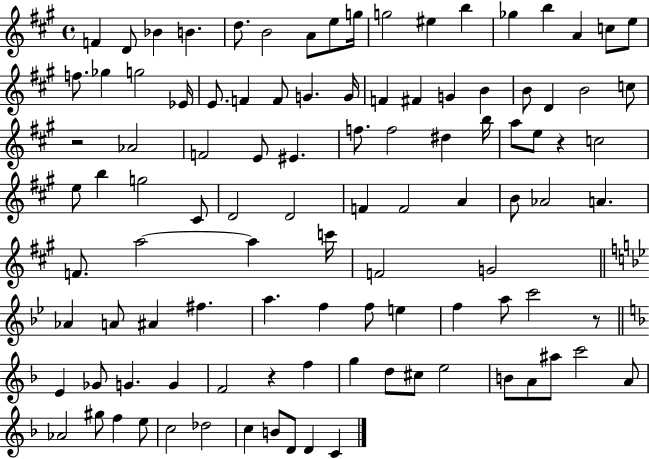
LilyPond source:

{
  \clef treble
  \time 4/4
  \defaultTimeSignature
  \key a \major
  f'4 d'8 bes'4 b'4. | d''8. b'2 a'8 e''8 g''16 | g''2 eis''4 b''4 | ges''4 b''4 a'4 c''8 e''8 | \break f''8. ges''4 g''2 ees'16 | e'8. f'4 f'8 g'4. g'16 | f'4 fis'4 g'4 b'4 | b'8 d'4 b'2 c''8 | \break r2 aes'2 | f'2 e'8 eis'4. | f''8. f''2 dis''4 b''16 | a''8 e''8 r4 c''2 | \break e''8 b''4 g''2 cis'8 | d'2 d'2 | f'4 f'2 a'4 | b'8 aes'2 a'4. | \break f'8. a''2~ a''4 c'''16 | f'2 g'2 | \bar "||" \break \key bes \major aes'4 a'8 ais'4 fis''4. | a''4. f''4 f''8 e''4 | f''4 a''8 c'''2 r8 | \bar "||" \break \key f \major e'4 ges'8 g'4. g'4 | f'2 r4 f''4 | g''4 d''8 cis''8 e''2 | b'8 a'8 ais''8 c'''2 a'8 | \break aes'2 gis''8 f''4 e''8 | c''2 des''2 | c''4 b'8 d'8 d'4 c'4 | \bar "|."
}